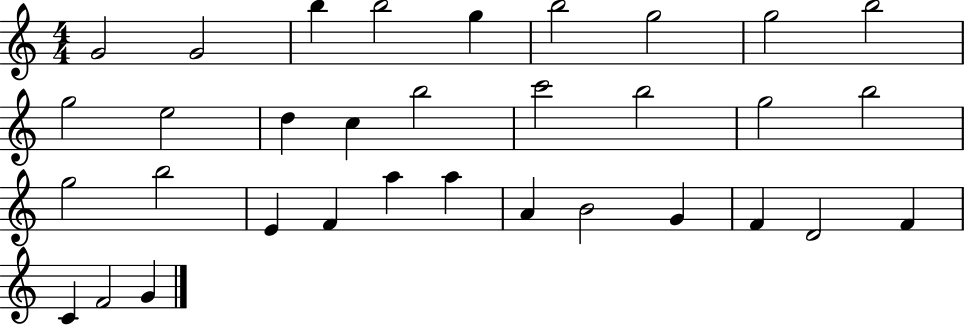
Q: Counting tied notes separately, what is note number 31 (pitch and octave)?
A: C4